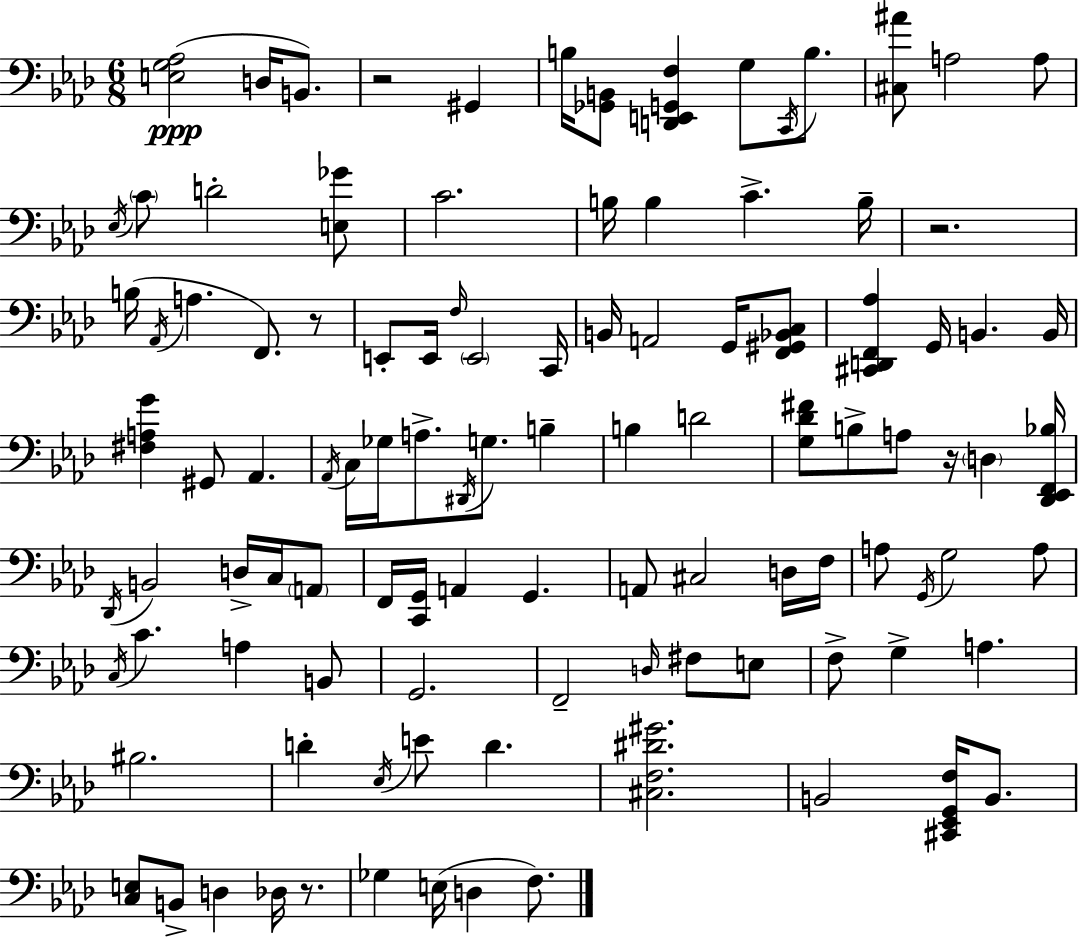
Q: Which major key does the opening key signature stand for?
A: Ab major